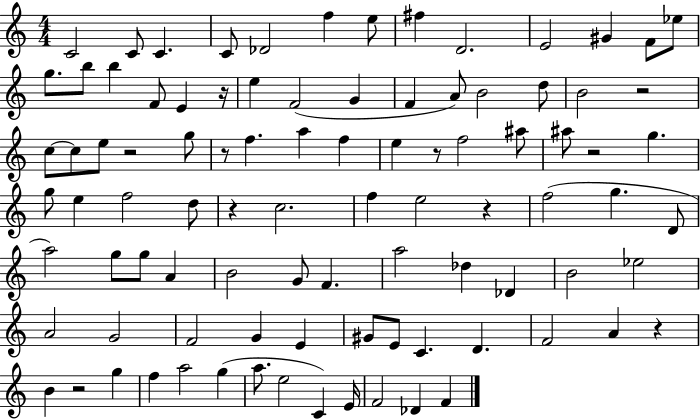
C4/h C4/e C4/q. C4/e Db4/h F5/q E5/e F#5/q D4/h. E4/h G#4/q F4/e Eb5/e G5/e. B5/e B5/q F4/e E4/q R/s E5/q F4/h G4/q F4/q A4/e B4/h D5/e B4/h R/h C5/e C5/e E5/e R/h G5/e R/e F5/q. A5/q F5/q E5/q R/e F5/h A#5/e A#5/e R/h G5/q. G5/e E5/q F5/h D5/e R/q C5/h. F5/q E5/h R/q F5/h G5/q. D4/e A5/h G5/e G5/e A4/q B4/h G4/e F4/q. A5/h Db5/q Db4/q B4/h Eb5/h A4/h G4/h F4/h G4/q E4/q G#4/e E4/e C4/q. D4/q. F4/h A4/q R/q B4/q R/h G5/q F5/q A5/h G5/q A5/e. E5/h C4/q E4/s F4/h Db4/q F4/q